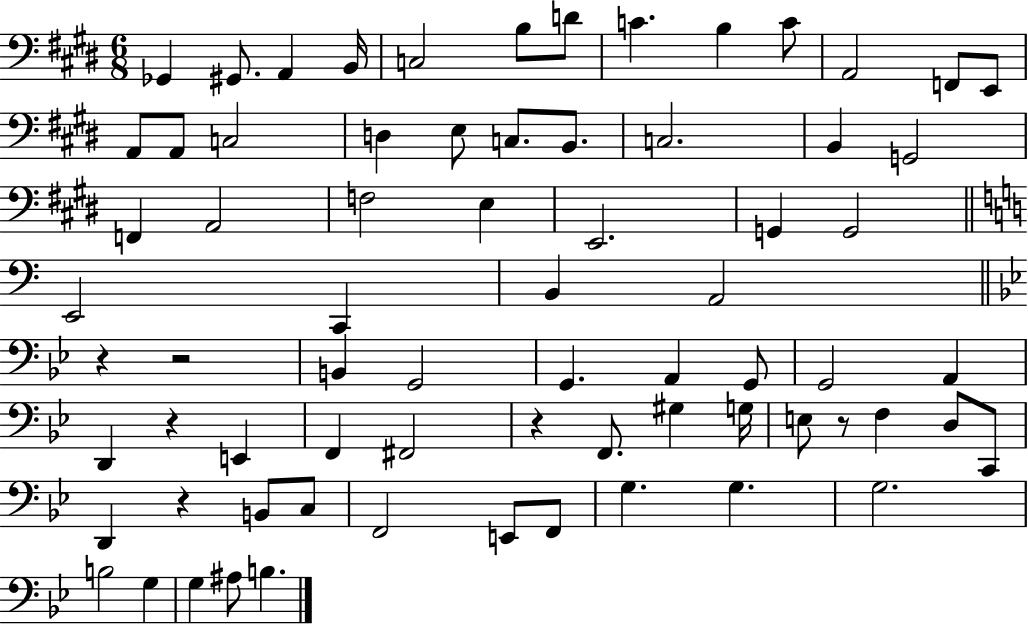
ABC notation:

X:1
T:
M:6/8
L:1/8
K:E clef=bass
_G,,2 ^G,,3/2 A,,2 B,,/2 | =C,4 B, =D | =C3 B,2 =C | A,,4 =F,, E,, |
A,, A,, =C,4 | =D,2 E, =C,3/2 B,,3/2 | =C,6 | B,,2 =G,,4 |
=F,,2 A,,4 | =F,4 E,2 | E,,6 | =G,,2 =G,,4 ||
K:Am clef=bass
E,,4 C,,2 | B,,2 A,,4 ||
K:Gm clef=bass
z2 z4 | =B,,2 G,,4 | G,,3 A,,2 G,, | G,,4 A,,2 |
D,,2 z2 =E,,2 | F,,2 ^F,,4 | z2 F,,3/2 ^G,2 =G,/2 | =E, z F,2 D, C,, |
D,,2 z2 =B,, C, | F,,4 =E,, F,, | G,3 G,3 | G,6 |
=B,4 G,2 | G,2 ^A, =B,3 |]